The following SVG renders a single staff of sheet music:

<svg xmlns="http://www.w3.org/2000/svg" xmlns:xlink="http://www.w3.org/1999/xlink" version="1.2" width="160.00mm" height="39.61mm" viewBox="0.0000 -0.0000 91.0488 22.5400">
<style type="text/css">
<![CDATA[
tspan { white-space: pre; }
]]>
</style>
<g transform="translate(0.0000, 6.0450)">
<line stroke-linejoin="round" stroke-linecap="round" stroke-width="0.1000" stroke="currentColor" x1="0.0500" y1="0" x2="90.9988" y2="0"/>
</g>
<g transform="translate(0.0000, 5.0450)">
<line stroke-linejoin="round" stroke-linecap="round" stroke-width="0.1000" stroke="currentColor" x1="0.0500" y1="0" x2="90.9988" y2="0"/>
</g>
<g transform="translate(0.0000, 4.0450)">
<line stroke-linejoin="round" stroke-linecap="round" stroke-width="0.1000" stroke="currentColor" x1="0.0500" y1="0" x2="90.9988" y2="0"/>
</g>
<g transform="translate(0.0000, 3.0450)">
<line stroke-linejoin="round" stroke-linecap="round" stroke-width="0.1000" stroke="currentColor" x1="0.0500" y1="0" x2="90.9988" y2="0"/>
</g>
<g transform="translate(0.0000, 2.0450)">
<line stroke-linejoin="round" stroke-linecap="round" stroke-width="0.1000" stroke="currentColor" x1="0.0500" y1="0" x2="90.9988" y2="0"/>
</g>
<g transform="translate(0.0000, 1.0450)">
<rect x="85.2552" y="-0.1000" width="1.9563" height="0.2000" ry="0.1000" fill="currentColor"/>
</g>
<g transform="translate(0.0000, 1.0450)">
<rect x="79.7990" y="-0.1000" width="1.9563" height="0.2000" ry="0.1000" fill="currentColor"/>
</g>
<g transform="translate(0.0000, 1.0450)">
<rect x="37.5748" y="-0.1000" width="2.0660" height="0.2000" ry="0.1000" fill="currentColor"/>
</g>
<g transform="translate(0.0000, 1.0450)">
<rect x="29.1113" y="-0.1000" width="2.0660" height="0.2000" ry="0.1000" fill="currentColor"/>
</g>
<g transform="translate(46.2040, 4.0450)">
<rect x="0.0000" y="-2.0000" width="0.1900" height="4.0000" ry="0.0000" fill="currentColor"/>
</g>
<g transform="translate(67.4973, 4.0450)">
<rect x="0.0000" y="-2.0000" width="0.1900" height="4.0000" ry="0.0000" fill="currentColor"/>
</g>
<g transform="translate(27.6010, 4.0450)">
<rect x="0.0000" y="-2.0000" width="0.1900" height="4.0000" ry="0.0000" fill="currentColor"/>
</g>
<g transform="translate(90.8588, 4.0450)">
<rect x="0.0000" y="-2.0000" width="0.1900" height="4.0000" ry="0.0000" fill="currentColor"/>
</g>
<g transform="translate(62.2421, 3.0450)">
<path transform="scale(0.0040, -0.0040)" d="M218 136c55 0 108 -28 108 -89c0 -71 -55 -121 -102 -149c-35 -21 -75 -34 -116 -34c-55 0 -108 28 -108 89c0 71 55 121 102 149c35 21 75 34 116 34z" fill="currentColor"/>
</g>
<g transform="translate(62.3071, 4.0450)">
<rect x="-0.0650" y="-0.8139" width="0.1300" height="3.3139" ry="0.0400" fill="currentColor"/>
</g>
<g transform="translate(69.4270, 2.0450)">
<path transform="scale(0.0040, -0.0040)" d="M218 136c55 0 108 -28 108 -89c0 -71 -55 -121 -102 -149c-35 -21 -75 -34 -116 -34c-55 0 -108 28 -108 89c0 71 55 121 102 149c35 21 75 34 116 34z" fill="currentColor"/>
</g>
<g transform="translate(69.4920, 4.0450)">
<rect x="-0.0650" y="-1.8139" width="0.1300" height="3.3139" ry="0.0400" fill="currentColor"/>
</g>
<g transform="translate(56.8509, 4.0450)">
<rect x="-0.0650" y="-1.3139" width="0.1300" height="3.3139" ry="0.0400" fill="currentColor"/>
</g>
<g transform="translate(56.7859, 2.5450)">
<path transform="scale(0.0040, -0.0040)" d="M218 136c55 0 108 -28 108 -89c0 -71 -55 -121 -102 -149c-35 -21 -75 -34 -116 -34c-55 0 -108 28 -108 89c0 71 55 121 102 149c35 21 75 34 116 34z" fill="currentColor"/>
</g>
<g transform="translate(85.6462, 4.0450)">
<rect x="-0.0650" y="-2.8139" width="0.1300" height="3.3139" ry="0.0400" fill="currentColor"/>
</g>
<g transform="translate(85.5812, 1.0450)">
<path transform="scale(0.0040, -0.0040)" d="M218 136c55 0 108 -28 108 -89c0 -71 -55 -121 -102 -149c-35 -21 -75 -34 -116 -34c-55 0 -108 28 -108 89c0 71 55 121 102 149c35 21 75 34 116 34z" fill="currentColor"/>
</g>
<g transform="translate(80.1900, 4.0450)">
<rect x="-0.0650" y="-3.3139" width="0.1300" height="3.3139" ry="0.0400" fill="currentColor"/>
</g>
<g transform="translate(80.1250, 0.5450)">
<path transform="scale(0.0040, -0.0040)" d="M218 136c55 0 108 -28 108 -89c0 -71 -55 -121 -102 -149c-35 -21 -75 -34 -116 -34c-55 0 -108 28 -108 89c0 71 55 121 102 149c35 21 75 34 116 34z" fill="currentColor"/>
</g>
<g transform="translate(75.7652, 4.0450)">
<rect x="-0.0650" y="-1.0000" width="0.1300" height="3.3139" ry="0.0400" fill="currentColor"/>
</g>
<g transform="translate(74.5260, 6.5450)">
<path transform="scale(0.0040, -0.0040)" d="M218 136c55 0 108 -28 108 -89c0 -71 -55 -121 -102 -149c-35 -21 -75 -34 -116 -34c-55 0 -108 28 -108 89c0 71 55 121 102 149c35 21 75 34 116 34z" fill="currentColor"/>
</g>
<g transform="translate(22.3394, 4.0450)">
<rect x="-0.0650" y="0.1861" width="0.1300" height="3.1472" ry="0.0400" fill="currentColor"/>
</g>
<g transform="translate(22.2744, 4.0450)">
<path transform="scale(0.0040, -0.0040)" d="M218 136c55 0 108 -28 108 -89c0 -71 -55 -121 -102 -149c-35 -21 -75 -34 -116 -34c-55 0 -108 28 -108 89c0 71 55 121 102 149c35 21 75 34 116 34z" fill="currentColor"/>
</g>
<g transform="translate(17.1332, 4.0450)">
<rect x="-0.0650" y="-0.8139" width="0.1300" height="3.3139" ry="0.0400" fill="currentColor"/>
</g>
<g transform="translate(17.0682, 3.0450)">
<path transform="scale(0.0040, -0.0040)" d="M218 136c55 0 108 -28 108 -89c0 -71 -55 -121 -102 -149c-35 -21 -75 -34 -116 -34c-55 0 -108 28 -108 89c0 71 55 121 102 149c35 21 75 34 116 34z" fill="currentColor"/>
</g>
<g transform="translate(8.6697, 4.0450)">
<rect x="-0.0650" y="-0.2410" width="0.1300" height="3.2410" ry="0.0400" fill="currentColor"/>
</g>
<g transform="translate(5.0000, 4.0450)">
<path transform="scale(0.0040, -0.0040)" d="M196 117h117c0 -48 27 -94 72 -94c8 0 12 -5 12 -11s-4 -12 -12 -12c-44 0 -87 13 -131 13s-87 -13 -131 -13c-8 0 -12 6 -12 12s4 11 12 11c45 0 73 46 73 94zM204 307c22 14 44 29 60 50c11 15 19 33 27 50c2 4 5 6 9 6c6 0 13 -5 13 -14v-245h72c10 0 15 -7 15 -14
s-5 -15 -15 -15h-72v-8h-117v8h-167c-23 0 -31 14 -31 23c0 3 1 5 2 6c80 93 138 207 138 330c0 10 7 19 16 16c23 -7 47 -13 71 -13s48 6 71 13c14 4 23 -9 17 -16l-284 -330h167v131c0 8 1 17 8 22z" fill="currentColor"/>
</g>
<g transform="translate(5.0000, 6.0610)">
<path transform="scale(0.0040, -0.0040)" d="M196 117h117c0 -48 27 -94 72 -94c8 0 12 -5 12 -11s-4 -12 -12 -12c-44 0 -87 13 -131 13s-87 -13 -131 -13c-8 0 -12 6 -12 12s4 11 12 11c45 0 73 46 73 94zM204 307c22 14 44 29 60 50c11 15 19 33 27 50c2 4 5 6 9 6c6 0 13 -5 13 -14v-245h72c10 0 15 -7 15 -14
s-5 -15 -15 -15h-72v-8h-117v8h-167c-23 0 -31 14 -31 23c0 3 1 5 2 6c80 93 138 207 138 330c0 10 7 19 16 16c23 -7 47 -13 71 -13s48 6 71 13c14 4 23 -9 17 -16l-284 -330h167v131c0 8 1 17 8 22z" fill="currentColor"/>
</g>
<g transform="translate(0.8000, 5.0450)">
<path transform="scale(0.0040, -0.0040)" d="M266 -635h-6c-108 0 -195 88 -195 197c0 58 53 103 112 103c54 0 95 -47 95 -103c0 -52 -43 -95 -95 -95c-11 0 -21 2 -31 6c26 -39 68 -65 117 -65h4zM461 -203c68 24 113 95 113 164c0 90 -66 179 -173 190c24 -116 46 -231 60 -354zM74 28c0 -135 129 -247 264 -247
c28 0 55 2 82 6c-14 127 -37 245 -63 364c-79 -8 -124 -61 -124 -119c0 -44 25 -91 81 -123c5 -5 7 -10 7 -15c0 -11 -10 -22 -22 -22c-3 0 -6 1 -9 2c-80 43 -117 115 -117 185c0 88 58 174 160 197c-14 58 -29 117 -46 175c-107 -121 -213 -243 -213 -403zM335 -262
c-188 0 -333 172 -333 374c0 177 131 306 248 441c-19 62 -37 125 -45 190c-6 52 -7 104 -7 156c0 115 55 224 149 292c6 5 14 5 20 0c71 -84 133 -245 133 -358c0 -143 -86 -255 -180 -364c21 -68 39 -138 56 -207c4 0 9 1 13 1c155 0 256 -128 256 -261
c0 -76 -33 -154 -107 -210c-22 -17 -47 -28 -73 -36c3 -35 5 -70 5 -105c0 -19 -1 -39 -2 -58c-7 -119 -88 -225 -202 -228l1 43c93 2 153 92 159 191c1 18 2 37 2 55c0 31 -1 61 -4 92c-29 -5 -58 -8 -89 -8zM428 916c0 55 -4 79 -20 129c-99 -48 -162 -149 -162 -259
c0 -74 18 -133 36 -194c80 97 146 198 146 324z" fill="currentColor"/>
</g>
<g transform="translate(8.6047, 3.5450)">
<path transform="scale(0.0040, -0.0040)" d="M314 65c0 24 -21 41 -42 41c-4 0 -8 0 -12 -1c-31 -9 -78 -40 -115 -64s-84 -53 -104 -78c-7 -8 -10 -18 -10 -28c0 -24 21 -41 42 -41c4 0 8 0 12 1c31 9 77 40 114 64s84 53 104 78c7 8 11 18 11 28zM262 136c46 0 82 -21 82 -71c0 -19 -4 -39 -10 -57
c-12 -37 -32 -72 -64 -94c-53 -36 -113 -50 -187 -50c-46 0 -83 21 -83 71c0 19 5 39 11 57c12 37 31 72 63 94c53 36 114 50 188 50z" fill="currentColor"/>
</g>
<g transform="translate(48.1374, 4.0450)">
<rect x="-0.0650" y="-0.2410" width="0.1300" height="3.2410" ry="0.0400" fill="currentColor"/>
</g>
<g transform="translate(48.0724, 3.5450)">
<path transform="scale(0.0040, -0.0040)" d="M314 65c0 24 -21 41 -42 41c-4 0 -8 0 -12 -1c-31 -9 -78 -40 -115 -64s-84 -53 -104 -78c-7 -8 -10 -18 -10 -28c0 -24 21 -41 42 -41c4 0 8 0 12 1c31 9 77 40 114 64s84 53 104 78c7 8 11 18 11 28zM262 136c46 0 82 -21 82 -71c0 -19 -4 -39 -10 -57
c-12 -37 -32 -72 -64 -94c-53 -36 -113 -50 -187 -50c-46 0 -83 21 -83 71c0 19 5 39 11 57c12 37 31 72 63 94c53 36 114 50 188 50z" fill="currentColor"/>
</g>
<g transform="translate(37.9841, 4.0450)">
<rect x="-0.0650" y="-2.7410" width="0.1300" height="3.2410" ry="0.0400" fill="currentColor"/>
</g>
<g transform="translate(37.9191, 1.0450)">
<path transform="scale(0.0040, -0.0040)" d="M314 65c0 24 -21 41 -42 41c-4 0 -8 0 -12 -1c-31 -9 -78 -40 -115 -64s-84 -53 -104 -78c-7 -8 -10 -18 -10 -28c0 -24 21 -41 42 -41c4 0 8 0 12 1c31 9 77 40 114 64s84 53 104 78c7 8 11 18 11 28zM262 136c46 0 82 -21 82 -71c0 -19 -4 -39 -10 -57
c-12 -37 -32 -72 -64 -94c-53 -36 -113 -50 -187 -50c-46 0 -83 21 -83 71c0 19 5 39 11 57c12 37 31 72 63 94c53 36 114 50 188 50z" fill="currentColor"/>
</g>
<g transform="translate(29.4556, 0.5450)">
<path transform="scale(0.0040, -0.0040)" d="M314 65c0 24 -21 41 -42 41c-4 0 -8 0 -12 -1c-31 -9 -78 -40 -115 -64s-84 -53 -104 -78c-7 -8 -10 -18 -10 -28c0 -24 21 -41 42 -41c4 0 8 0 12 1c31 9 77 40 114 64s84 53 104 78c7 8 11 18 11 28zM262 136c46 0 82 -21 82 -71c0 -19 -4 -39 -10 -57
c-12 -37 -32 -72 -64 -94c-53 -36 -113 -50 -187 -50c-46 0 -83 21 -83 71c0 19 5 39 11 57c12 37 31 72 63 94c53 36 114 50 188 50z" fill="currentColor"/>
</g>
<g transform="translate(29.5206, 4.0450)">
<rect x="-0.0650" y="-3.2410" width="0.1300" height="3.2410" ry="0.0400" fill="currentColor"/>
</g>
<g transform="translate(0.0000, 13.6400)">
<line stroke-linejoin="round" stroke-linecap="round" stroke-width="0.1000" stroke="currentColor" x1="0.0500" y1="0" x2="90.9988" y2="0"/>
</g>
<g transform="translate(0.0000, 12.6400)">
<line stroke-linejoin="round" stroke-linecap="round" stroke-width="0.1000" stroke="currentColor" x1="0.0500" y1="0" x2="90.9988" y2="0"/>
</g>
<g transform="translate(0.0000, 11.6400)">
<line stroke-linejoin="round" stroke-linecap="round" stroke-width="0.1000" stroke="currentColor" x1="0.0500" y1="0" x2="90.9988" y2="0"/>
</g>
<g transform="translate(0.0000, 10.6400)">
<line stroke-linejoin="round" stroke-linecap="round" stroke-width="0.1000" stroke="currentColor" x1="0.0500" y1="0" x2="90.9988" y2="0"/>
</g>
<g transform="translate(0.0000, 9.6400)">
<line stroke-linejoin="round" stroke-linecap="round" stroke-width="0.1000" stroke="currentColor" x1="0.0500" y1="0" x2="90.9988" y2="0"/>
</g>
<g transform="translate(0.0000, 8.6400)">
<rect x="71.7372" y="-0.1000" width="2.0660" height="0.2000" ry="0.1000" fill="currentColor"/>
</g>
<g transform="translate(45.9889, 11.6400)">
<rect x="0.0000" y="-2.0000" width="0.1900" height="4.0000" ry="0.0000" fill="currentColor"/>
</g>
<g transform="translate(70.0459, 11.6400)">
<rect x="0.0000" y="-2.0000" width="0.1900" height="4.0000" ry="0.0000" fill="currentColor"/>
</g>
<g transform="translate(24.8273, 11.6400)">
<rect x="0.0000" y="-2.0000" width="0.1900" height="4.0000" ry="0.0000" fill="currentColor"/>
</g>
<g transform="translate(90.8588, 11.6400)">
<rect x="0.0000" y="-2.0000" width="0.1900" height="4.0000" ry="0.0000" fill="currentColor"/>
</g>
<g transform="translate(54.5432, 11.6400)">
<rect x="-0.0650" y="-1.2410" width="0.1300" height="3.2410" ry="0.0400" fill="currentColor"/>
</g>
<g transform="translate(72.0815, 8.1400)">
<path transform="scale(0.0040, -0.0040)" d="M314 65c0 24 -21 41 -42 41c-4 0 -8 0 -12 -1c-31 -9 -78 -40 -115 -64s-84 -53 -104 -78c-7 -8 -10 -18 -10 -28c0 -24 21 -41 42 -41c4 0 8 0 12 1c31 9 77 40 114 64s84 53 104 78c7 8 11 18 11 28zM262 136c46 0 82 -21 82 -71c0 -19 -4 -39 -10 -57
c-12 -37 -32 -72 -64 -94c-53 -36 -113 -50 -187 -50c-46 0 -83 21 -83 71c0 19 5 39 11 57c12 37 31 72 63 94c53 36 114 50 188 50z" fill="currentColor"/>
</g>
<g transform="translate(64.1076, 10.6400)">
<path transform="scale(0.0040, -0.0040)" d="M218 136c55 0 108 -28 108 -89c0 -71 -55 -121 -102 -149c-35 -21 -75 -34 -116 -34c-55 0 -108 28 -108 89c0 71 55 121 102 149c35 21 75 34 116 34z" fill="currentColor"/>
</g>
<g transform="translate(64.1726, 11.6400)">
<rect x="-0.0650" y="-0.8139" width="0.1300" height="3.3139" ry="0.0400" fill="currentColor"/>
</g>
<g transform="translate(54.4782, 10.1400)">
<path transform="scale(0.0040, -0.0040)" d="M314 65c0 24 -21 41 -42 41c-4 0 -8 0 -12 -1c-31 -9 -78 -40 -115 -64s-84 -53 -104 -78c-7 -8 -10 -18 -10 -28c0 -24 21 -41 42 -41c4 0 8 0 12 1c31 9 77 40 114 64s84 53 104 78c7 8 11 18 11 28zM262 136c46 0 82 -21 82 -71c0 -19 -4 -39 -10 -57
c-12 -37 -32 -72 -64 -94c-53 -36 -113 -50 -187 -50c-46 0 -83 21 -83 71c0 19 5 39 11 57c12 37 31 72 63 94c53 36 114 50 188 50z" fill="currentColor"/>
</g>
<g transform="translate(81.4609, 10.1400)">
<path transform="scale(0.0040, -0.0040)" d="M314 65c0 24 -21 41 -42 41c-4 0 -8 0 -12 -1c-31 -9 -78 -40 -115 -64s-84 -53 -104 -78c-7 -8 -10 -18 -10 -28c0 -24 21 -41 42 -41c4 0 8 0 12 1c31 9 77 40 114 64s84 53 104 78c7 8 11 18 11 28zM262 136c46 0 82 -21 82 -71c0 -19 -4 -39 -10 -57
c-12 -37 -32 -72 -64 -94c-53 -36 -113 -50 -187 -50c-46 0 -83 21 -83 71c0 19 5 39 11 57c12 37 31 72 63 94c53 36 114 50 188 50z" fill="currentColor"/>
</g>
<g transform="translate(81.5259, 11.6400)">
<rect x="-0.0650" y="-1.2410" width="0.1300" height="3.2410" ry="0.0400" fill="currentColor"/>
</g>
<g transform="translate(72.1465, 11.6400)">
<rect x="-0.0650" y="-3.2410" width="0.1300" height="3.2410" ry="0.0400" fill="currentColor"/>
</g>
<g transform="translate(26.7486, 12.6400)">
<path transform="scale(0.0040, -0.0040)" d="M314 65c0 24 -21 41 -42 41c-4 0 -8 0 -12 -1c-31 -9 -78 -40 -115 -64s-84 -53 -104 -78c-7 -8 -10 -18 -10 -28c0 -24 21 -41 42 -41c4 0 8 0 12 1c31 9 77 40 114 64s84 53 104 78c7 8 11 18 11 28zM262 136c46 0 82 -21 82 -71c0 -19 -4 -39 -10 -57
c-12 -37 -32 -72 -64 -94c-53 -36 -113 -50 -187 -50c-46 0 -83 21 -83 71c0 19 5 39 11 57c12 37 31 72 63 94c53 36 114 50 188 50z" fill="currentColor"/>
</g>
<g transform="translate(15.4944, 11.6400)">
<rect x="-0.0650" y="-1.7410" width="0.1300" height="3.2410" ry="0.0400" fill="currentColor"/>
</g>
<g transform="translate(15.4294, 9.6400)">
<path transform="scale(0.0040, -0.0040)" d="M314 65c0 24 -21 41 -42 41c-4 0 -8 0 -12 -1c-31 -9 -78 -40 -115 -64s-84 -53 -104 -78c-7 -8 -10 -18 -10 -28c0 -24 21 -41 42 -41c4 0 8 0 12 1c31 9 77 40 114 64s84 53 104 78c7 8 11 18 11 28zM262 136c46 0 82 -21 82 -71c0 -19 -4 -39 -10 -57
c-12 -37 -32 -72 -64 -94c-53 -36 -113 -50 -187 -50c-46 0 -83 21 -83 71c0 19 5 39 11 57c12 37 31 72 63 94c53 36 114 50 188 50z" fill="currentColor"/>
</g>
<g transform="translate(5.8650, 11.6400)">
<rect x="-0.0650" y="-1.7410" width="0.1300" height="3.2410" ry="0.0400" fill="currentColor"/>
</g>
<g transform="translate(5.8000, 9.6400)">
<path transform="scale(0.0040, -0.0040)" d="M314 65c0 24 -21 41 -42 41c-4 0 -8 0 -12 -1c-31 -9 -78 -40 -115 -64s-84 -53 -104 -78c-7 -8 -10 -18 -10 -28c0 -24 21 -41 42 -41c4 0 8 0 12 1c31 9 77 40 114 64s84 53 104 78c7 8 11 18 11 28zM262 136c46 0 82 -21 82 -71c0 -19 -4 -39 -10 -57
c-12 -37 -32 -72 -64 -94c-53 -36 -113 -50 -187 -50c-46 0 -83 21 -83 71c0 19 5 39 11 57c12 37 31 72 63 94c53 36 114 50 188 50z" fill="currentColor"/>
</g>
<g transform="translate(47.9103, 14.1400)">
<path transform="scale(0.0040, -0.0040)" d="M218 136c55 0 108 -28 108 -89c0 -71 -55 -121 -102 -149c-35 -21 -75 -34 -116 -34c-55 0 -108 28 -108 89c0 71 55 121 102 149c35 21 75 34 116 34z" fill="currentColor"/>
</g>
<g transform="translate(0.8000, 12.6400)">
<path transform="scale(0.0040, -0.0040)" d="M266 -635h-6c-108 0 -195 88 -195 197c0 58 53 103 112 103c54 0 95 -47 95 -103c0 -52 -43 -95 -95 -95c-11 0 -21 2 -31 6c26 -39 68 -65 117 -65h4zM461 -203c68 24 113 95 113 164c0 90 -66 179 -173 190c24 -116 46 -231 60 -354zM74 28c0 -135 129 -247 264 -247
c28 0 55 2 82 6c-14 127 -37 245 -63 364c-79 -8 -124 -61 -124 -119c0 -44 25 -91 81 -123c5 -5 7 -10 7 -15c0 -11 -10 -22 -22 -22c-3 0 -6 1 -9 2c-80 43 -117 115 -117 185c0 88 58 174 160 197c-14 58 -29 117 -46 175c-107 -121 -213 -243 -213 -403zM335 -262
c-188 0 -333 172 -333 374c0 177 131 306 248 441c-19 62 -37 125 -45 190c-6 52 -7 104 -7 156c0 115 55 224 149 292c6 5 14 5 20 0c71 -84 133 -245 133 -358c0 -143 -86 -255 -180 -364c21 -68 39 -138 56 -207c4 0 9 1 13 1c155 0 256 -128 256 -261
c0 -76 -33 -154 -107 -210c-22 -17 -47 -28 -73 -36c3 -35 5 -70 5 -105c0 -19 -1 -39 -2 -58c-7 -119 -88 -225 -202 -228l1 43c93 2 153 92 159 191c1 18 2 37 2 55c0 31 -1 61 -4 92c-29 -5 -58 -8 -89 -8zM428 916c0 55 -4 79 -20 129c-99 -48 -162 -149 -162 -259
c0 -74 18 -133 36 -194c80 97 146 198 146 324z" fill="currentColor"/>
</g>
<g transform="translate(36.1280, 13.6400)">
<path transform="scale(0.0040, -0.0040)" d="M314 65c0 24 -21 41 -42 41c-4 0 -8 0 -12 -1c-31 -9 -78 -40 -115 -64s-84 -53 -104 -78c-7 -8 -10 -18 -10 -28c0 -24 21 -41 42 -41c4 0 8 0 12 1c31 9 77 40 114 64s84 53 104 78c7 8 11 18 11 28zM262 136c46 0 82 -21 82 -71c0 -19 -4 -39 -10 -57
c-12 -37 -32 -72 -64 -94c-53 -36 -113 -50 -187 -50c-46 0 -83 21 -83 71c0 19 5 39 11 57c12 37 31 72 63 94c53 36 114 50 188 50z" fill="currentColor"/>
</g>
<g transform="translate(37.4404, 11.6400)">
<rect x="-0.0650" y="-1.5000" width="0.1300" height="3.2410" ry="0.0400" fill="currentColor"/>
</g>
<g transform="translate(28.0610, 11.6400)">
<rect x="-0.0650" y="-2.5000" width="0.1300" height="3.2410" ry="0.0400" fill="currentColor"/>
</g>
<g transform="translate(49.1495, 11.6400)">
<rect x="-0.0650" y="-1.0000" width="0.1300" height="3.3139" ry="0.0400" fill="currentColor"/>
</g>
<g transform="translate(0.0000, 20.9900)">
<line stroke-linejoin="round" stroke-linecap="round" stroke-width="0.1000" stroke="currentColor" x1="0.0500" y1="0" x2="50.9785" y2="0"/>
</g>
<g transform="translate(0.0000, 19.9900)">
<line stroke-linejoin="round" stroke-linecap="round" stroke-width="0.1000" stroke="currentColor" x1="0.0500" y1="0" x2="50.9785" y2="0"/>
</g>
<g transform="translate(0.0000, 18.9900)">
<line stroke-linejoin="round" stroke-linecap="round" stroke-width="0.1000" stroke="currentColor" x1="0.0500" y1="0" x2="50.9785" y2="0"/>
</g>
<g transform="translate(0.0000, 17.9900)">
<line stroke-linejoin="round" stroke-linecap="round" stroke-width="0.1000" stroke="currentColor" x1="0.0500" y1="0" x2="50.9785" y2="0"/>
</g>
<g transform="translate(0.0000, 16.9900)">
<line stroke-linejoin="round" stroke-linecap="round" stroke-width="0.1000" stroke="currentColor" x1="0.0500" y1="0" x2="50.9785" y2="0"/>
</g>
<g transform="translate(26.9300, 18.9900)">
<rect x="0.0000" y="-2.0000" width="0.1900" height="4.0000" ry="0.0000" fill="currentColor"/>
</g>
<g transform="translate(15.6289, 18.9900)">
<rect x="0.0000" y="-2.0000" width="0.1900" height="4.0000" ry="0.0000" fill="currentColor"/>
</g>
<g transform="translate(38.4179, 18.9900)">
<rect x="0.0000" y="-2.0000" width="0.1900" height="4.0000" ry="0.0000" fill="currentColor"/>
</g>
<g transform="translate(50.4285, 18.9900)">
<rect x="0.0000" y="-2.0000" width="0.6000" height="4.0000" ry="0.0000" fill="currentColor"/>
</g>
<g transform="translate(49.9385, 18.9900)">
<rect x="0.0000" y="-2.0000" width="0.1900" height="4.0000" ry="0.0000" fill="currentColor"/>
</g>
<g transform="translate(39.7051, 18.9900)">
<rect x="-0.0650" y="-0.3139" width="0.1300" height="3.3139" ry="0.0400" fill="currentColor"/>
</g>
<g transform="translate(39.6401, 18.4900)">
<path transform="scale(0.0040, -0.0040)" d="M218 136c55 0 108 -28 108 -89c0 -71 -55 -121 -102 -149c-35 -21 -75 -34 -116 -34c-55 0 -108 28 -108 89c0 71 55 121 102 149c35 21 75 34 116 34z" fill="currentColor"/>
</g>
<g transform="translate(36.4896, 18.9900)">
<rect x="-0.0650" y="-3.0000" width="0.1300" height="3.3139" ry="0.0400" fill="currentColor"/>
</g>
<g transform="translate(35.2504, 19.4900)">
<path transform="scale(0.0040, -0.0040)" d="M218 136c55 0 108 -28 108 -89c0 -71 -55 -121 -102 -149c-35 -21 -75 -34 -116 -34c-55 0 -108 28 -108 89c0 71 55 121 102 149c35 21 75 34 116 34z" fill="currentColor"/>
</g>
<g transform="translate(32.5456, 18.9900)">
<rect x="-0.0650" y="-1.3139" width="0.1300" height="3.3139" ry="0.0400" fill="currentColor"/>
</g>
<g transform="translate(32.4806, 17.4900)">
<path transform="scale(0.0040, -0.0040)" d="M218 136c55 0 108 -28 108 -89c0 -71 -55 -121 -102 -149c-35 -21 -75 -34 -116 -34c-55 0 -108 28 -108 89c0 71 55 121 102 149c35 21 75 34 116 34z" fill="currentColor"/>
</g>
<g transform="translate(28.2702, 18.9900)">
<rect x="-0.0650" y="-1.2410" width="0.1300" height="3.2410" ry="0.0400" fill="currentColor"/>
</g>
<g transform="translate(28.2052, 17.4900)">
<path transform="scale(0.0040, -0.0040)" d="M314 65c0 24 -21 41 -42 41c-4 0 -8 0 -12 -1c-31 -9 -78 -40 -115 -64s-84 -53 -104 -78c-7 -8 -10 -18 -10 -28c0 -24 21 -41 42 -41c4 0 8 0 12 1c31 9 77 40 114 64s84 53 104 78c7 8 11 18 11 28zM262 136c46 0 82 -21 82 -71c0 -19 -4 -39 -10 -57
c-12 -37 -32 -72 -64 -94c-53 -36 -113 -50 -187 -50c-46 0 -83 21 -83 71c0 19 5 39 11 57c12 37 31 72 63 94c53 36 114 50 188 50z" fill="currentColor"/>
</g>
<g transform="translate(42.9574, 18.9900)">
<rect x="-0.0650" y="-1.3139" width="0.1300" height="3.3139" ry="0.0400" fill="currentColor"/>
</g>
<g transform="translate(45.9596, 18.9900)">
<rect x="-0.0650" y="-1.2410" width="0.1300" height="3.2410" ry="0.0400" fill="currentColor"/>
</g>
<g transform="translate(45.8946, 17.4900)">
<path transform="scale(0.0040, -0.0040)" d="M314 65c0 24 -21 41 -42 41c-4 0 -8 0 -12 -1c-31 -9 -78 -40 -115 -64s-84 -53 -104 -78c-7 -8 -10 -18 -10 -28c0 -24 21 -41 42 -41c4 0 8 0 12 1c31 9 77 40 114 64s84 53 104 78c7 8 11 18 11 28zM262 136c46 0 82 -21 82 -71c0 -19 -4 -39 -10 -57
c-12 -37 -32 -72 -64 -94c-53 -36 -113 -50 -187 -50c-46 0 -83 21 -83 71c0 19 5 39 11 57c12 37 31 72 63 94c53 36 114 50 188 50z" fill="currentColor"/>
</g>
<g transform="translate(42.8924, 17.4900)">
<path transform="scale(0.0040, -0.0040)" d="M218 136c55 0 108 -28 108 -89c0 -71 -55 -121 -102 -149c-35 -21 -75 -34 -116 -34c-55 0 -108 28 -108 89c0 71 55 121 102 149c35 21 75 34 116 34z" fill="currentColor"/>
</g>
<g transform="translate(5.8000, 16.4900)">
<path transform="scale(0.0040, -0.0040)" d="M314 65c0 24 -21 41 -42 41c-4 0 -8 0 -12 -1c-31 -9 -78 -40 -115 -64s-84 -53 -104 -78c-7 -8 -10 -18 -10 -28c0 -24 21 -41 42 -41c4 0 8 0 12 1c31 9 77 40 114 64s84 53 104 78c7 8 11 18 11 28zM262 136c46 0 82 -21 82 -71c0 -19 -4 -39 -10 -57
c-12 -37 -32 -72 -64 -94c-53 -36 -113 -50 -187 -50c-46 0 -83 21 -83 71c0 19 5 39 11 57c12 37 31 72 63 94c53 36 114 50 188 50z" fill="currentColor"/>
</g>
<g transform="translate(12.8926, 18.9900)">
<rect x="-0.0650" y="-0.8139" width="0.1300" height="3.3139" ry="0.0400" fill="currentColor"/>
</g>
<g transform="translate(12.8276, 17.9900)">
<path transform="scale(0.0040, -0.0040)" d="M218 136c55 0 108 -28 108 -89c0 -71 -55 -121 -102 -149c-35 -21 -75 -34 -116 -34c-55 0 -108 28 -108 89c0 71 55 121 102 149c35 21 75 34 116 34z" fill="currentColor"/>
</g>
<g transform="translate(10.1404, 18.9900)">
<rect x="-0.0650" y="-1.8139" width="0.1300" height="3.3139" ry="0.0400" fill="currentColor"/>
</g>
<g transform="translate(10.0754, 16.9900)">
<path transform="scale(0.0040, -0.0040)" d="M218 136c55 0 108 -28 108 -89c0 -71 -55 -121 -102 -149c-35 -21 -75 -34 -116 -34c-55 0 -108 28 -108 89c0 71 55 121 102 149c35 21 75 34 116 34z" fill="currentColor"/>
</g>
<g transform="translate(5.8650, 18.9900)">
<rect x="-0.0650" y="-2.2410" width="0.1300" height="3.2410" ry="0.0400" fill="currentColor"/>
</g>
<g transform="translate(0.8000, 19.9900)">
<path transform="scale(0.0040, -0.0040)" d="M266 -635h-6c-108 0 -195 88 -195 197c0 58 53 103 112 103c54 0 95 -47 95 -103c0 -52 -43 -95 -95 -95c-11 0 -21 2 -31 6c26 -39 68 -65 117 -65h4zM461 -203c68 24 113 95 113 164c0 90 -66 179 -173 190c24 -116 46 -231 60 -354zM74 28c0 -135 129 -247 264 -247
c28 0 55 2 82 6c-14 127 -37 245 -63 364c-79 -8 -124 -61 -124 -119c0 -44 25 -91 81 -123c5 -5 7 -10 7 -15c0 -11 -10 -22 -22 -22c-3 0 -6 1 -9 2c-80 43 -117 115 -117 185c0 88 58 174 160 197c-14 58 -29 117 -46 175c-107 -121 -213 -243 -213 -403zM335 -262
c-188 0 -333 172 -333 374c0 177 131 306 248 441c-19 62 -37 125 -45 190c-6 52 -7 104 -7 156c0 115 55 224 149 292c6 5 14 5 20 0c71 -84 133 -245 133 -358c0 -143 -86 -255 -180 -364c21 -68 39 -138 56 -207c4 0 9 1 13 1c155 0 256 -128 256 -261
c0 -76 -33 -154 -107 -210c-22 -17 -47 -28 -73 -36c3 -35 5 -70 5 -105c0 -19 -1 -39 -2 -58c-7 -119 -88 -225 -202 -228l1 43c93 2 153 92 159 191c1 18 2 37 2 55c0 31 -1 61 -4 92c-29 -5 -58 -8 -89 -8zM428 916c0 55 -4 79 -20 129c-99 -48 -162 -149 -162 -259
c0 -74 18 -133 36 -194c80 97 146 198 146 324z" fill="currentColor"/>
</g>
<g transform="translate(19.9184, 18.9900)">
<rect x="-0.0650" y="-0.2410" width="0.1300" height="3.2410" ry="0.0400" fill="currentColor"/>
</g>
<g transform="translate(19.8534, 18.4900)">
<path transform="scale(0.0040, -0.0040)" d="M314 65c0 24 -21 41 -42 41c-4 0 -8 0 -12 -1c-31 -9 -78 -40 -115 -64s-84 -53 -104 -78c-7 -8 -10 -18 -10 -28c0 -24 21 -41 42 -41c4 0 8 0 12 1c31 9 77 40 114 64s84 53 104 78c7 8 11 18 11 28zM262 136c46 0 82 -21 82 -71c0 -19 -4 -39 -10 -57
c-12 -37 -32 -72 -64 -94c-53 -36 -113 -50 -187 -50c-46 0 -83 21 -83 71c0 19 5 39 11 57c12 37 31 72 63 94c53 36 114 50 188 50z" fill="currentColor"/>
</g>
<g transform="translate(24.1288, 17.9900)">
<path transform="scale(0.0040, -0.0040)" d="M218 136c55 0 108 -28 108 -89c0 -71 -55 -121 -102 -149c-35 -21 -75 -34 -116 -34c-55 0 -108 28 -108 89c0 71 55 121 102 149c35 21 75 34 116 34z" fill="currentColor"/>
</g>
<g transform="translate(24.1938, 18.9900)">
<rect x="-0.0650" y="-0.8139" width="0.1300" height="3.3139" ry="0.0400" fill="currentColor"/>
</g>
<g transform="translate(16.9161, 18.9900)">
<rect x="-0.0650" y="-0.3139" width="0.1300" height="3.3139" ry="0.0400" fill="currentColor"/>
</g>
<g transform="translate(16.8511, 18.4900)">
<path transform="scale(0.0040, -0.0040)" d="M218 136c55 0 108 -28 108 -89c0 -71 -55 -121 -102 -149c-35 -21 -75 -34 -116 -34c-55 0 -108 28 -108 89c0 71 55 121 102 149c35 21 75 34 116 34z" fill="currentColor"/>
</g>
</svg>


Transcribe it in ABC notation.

X:1
T:
M:4/4
L:1/8
K:C
c4 d2 B2 | b4 a4 | c4 e2 d2 | f2 D2 b2 a2 |
f4 f4 | G4 E4 | D2 e4 d2 | b4 e4 |
g4 f2 d2 | c2 c4 d2 | e4 e2 A2 | c2 e2 e4 |]